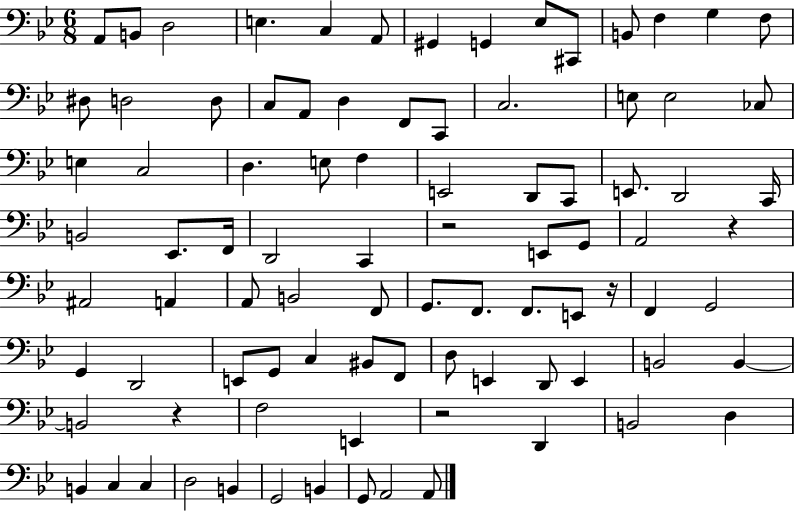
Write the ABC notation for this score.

X:1
T:
M:6/8
L:1/8
K:Bb clef=bass
A,, =B,, D,4 | =E,3 C,2 A,, | ^G,,2 =G,,2 E, ^C,, | =B,, F,2 G,2 F, |
^D, =D,4 =D, | C, A,, D,2 F,, C,, | C,6 | =E, =E,4 _C, |
=E,2 C,4 | D,3 =E, F,2 | =E,,4 D,, C,, | =E,,3/2 D,,4 C,,/2 |
=B,,4 E,,3/2 F,,/2 | D,,4 C,,2 | z4 =E,, G,, | A,,4 z2 |
^A,,4 =A,,2 | A,, =B,,4 F,, | G,,3/2 F,,3/2 F,,3/2 =E,, z/2 | F,,2 G,,4 |
G,,2 D,,4 | =E,, G,, C,2 ^B,, F,, | D, =E,,2 D,, =E,,2 | =B,,4 =B,,2- |
=B,,4 z2 | F,4 =E,,2 | z4 D,,2 | =B,,4 D,2 |
=B,,2 C,2 C,2 | D,4 =B,,2 | G,,4 =B,,2 | G,, A,,4 A,, |]